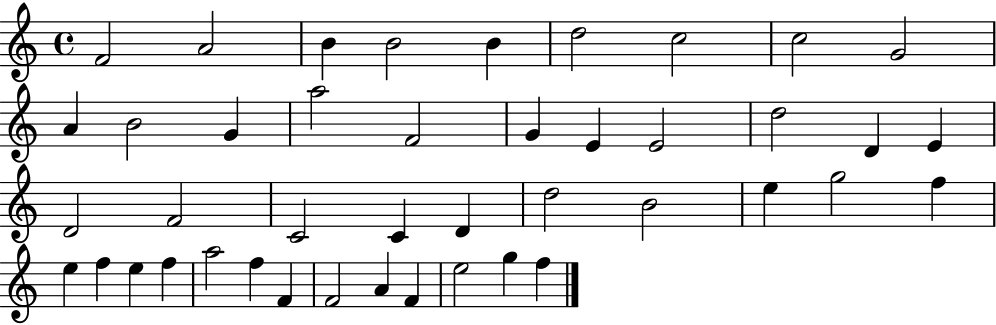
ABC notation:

X:1
T:
M:C
L:1/8
K:C
F4 A4 | B2 B4 B2 | d4 c4 | c4 G4 |
A2 B4 G2 | a4 F4 | G2 E2 E4 | d4 D2 E2 |
D4 F4 | C4 C2 D2 | d4 B4 | e2 g4 f2 |
e2 f2 e2 f2 | a4 f2 F2 | F4 A2 F2 | e4 g2 f2 |]